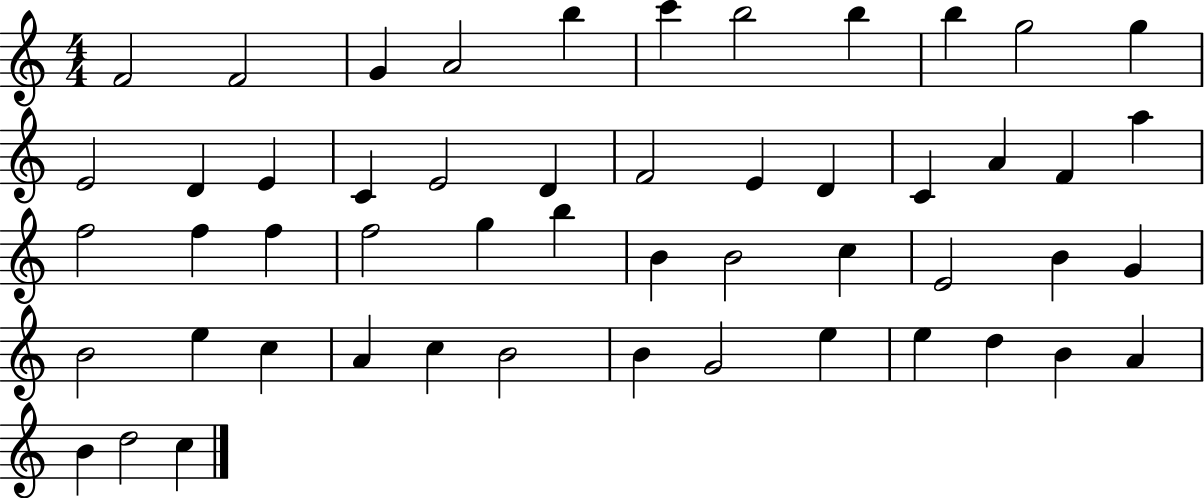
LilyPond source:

{
  \clef treble
  \numericTimeSignature
  \time 4/4
  \key c \major
  f'2 f'2 | g'4 a'2 b''4 | c'''4 b''2 b''4 | b''4 g''2 g''4 | \break e'2 d'4 e'4 | c'4 e'2 d'4 | f'2 e'4 d'4 | c'4 a'4 f'4 a''4 | \break f''2 f''4 f''4 | f''2 g''4 b''4 | b'4 b'2 c''4 | e'2 b'4 g'4 | \break b'2 e''4 c''4 | a'4 c''4 b'2 | b'4 g'2 e''4 | e''4 d''4 b'4 a'4 | \break b'4 d''2 c''4 | \bar "|."
}